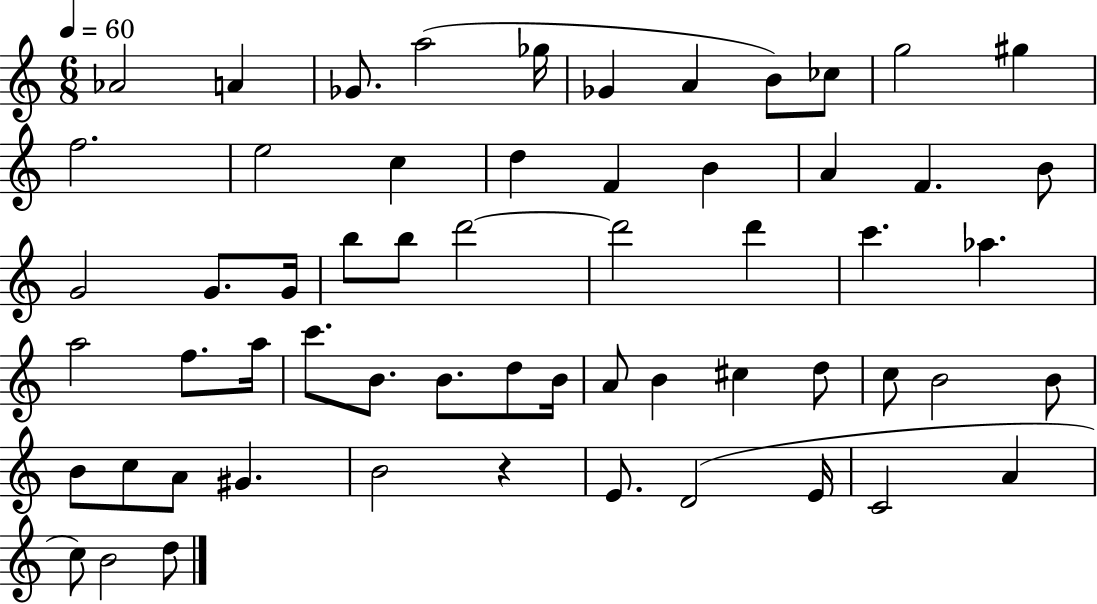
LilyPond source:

{
  \clef treble
  \numericTimeSignature
  \time 6/8
  \key c \major
  \tempo 4 = 60
  aes'2 a'4 | ges'8. a''2( ges''16 | ges'4 a'4 b'8) ces''8 | g''2 gis''4 | \break f''2. | e''2 c''4 | d''4 f'4 b'4 | a'4 f'4. b'8 | \break g'2 g'8. g'16 | b''8 b''8 d'''2~ | d'''2 d'''4 | c'''4. aes''4. | \break a''2 f''8. a''16 | c'''8. b'8. b'8. d''8 b'16 | a'8 b'4 cis''4 d''8 | c''8 b'2 b'8 | \break b'8 c''8 a'8 gis'4. | b'2 r4 | e'8. d'2( e'16 | c'2 a'4 | \break c''8) b'2 d''8 | \bar "|."
}